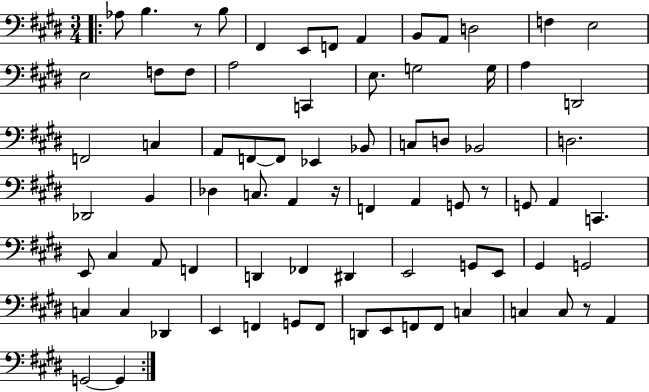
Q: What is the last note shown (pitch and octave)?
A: G2